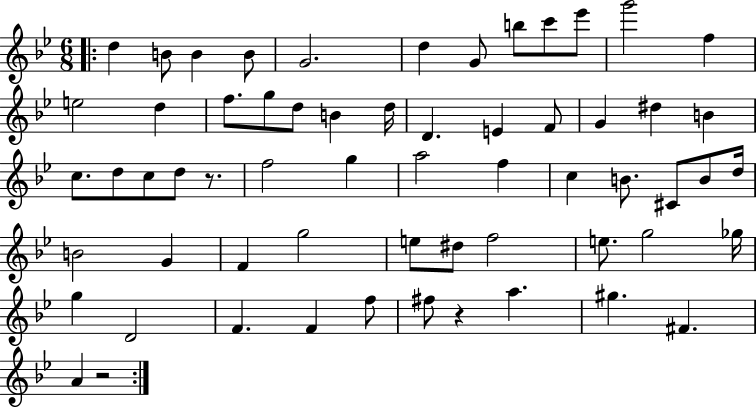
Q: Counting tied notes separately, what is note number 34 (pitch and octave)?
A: C5